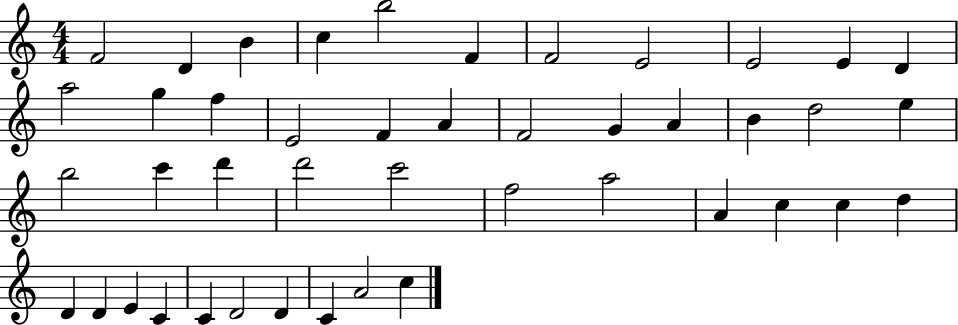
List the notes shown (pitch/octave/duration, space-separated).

F4/h D4/q B4/q C5/q B5/h F4/q F4/h E4/h E4/h E4/q D4/q A5/h G5/q F5/q E4/h F4/q A4/q F4/h G4/q A4/q B4/q D5/h E5/q B5/h C6/q D6/q D6/h C6/h F5/h A5/h A4/q C5/q C5/q D5/q D4/q D4/q E4/q C4/q C4/q D4/h D4/q C4/q A4/h C5/q